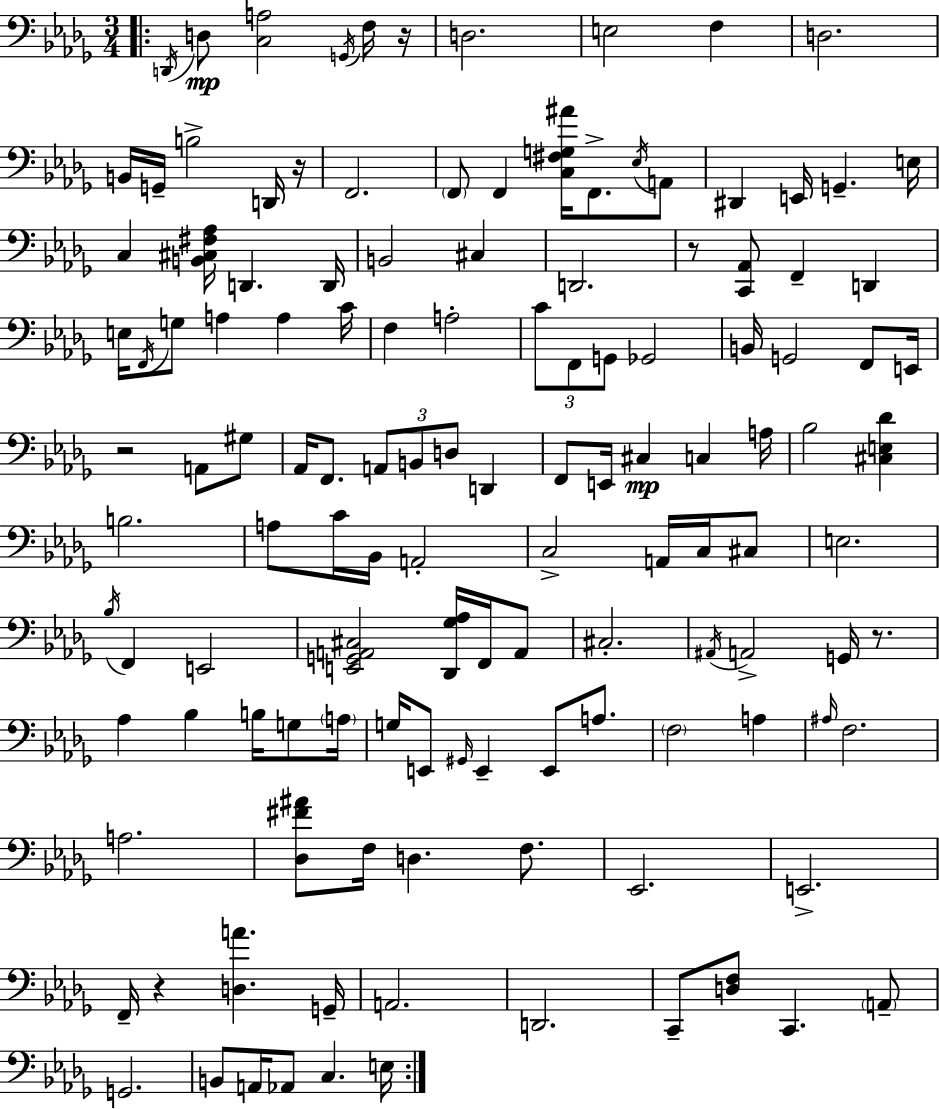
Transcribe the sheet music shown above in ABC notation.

X:1
T:
M:3/4
L:1/8
K:Bbm clef=bass
|: {/=D,,/2} !mp!=D, [C,=A,]4 {/=G,,/2} F,/2 z/2 | =D,6 | =E,4 F,2 | =D,6 |
=B,,/2 !tenuto!=G,,/2 !accent!=B,4 =D,,/2 z/2 | F,,6 | F,, F,,2 [C,^F,=G,^A]/2 !accent!=F,,3/2 {/E,/2} =A,, | ^D,,2 =E,,/2 !tenuto!=G,,3 =E,/2 |
C,2 [=B,,^C,^F,A,]/2 =D,,3 =D,,/2 | =B,,4 ^C,2 | =D,,6 | z [C,,A,,] !tenuto!F,,2 =D,,2 |
=E,/2 {/F,,/2} =G, =A,2 =A,2 C/2 | F,2 .=A,4 | (3C F,, =G,, _G,,4 | =B,,/2 =G,,4 F,, =E,,/2 |
z4 =A,, ^G, | A,,/2 F,,3/2 (3=A,, =B,, =D, =D,,2 | F,, =E,,/2 !mp!^C,2 =C,2 =A,/2 | B,4 [^C,=E,D]2 |
=B,6 | =A, C/2 B,,/2 .=A,,4 | !accent!C,4 =A,,/2 C,/2 ^C, | =E,6 |
{/B,/2} F,,2 =E,,4 | [=E,,=G,,=A,,^C,]4 [D,,_G,_A,]/2 F,,/2 =A,, | .^C,6 | {/^A,,/2} !accent!=A,,4 =G,,/2 z3/2 |
A,2 B,2 =B,/2 =G, =A,/2 | =G,/2 =E,, {^G,,/2} !tenuto!=E,,2 =E,, =A,3/2 | F,4 =A,2 | {^A,/2} F,6 |
=A,6 | [D,^F^A] =F,/2 =D,3 =F,3/2 | E,,6 | !accent!=E,,6 |
!tenuto!F,,/2 z2 [=D,=A]3 !tenuto!=G,,/2 | =A,,6 | =D,,6 | !tenuto!C,, [=D,F,] C,,3 !tenuto!=A,, |
=G,,6 | =B,, =A,,/2 _A,, C,3 =E,/2 :|